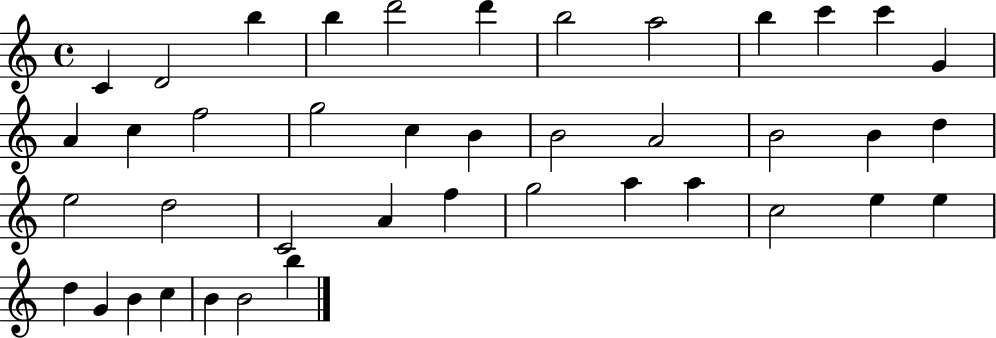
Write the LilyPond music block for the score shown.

{
  \clef treble
  \time 4/4
  \defaultTimeSignature
  \key c \major
  c'4 d'2 b''4 | b''4 d'''2 d'''4 | b''2 a''2 | b''4 c'''4 c'''4 g'4 | \break a'4 c''4 f''2 | g''2 c''4 b'4 | b'2 a'2 | b'2 b'4 d''4 | \break e''2 d''2 | c'2 a'4 f''4 | g''2 a''4 a''4 | c''2 e''4 e''4 | \break d''4 g'4 b'4 c''4 | b'4 b'2 b''4 | \bar "|."
}